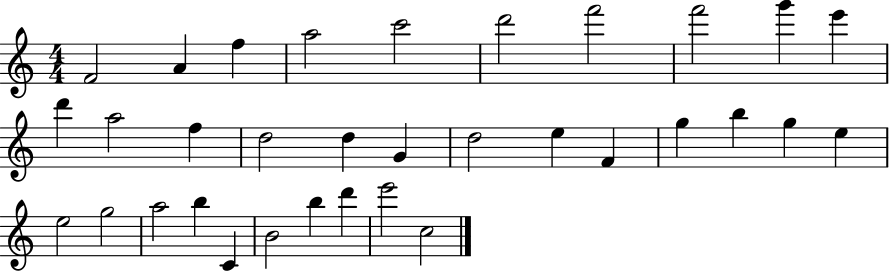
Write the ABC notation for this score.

X:1
T:
M:4/4
L:1/8
K:C
F4 A2 f2 | a4 c'4 | d'4 f'4 | f'4 g'2 e'2 |
d'2 a4 f2 | d4 d2 G2 | d4 e2 F2 | g2 b2 g2 e2 |
e4 g4 | a4 b2 C2 | B4 b2 d'2 | e'4 c4 |]